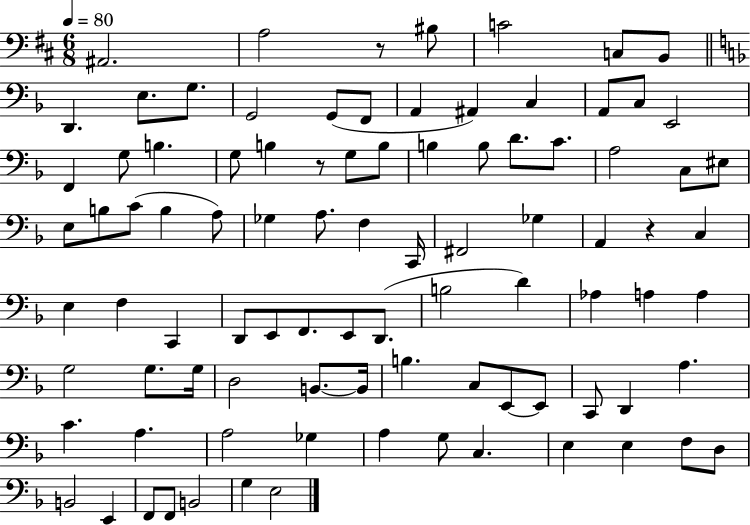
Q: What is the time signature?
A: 6/8